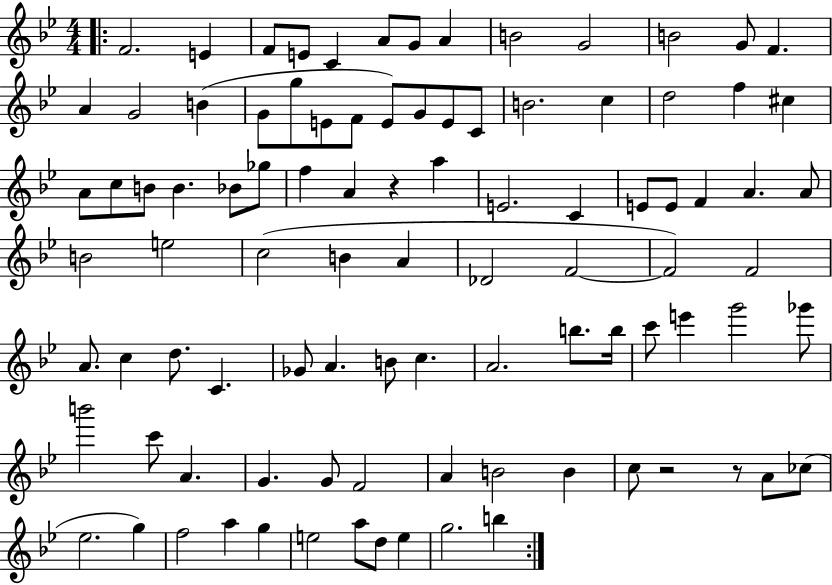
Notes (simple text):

F4/h. E4/q F4/e E4/e C4/q A4/e G4/e A4/q B4/h G4/h B4/h G4/e F4/q. A4/q G4/h B4/q G4/e G5/e E4/e F4/e E4/e G4/e E4/e C4/e B4/h. C5/q D5/h F5/q C#5/q A4/e C5/e B4/e B4/q. Bb4/e Gb5/e F5/q A4/q R/q A5/q E4/h. C4/q E4/e E4/e F4/q A4/q. A4/e B4/h E5/h C5/h B4/q A4/q Db4/h F4/h F4/h F4/h A4/e. C5/q D5/e. C4/q. Gb4/e A4/q. B4/e C5/q. A4/h. B5/e. B5/s C6/e E6/q G6/h Gb6/e B6/h C6/e A4/q. G4/q. G4/e F4/h A4/q B4/h B4/q C5/e R/h R/e A4/e Cb5/e Eb5/h. G5/q F5/h A5/q G5/q E5/h A5/e D5/e E5/q G5/h. B5/q